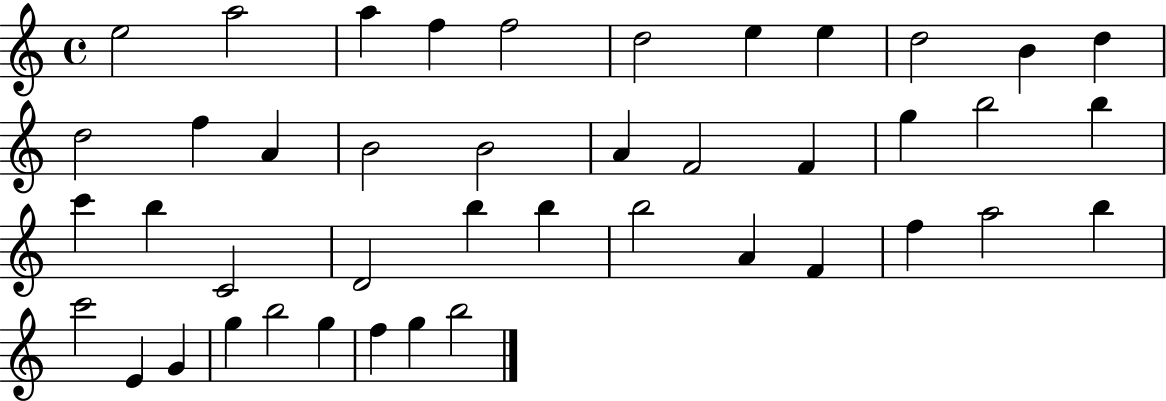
X:1
T:
M:C
L:1/8
K:C
e4 a4 | a2 f2 f4 | d4 e2 e2 | d4 B2 d2 |
d4 f2 A2 | B4 B4 | A2 F4 F2 | g2 b4 b2 |
c'2 b2 C4 | D4 b2 b2 | b4 A2 F2 | f2 a4 b2 |
c'4 E2 G2 | g2 b4 g2 | f2 g2 b4 |]